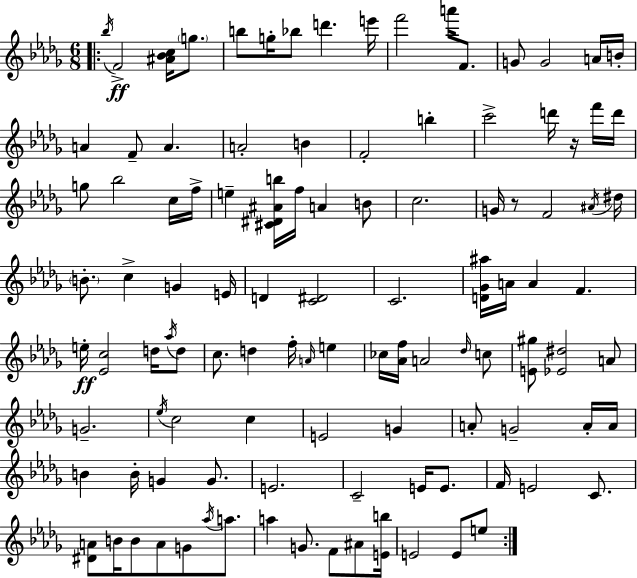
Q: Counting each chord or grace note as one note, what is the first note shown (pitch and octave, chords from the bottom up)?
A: Bb5